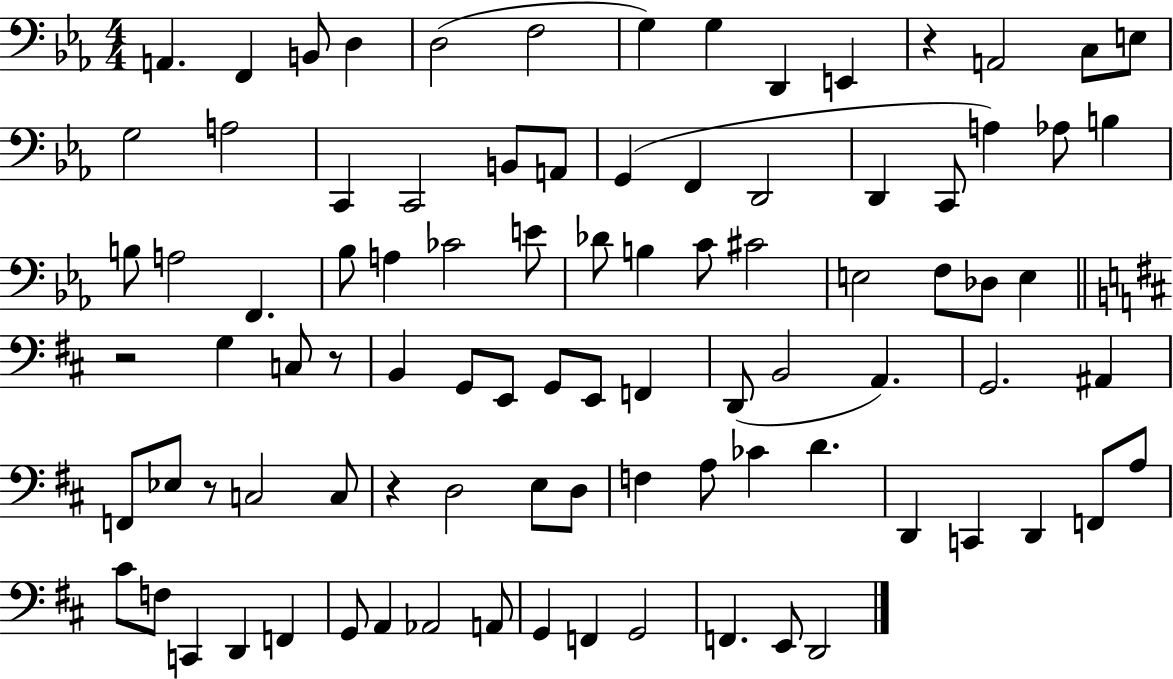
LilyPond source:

{
  \clef bass
  \numericTimeSignature
  \time 4/4
  \key ees \major
  a,4. f,4 b,8 d4 | d2( f2 | g4) g4 d,4 e,4 | r4 a,2 c8 e8 | \break g2 a2 | c,4 c,2 b,8 a,8 | g,4( f,4 d,2 | d,4 c,8 a4) aes8 b4 | \break b8 a2 f,4. | bes8 a4 ces'2 e'8 | des'8 b4 c'8 cis'2 | e2 f8 des8 e4 | \break \bar "||" \break \key b \minor r2 g4 c8 r8 | b,4 g,8 e,8 g,8 e,8 f,4 | d,8( b,2 a,4.) | g,2. ais,4 | \break f,8 ees8 r8 c2 c8 | r4 d2 e8 d8 | f4 a8 ces'4 d'4. | d,4 c,4 d,4 f,8 a8 | \break cis'8 f8 c,4 d,4 f,4 | g,8 a,4 aes,2 a,8 | g,4 f,4 g,2 | f,4. e,8 d,2 | \break \bar "|."
}